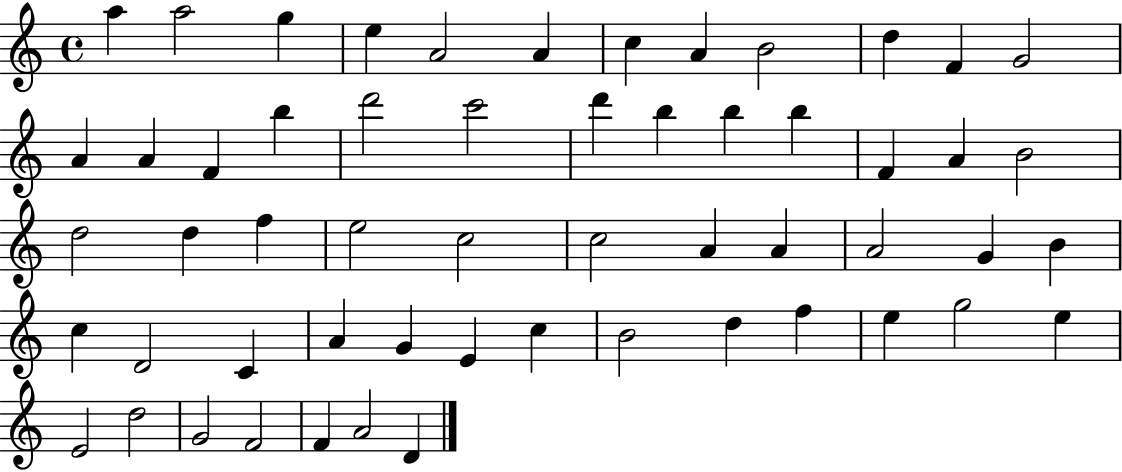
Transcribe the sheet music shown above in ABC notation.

X:1
T:
M:C
L:1/8
K:C
a2 a4 g2 | e2 A4 A2 | c2 A2 B4 | d2 F2 G4 |
A2 A2 F2 b2 | d'4 c'4 | d'2 b2 b2 b2 | F2 A2 B4 |
d4 d2 f2 | e4 c4 | c4 A2 A2 | A4 G2 B2 |
c2 D4 C2 | A2 G2 E2 c2 | B4 d2 f2 | e2 g4 e2 |
E4 d4 | G4 F4 | F2 A4 D2 |]